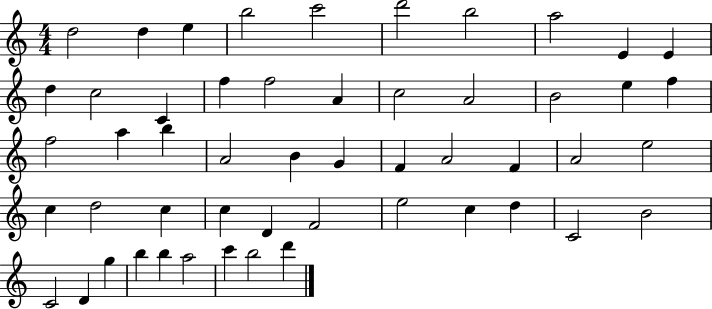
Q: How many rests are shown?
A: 0